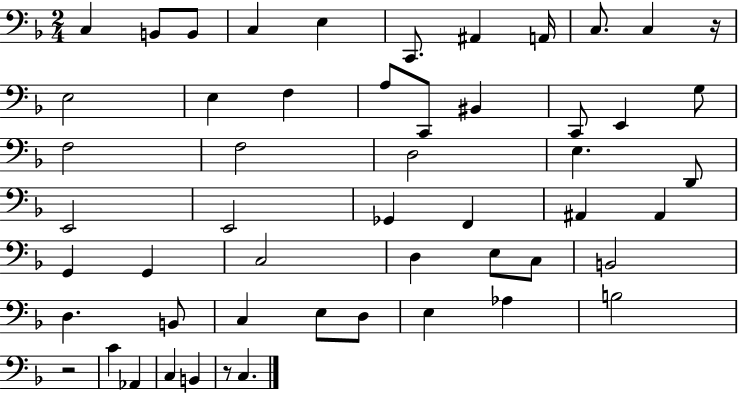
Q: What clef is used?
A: bass